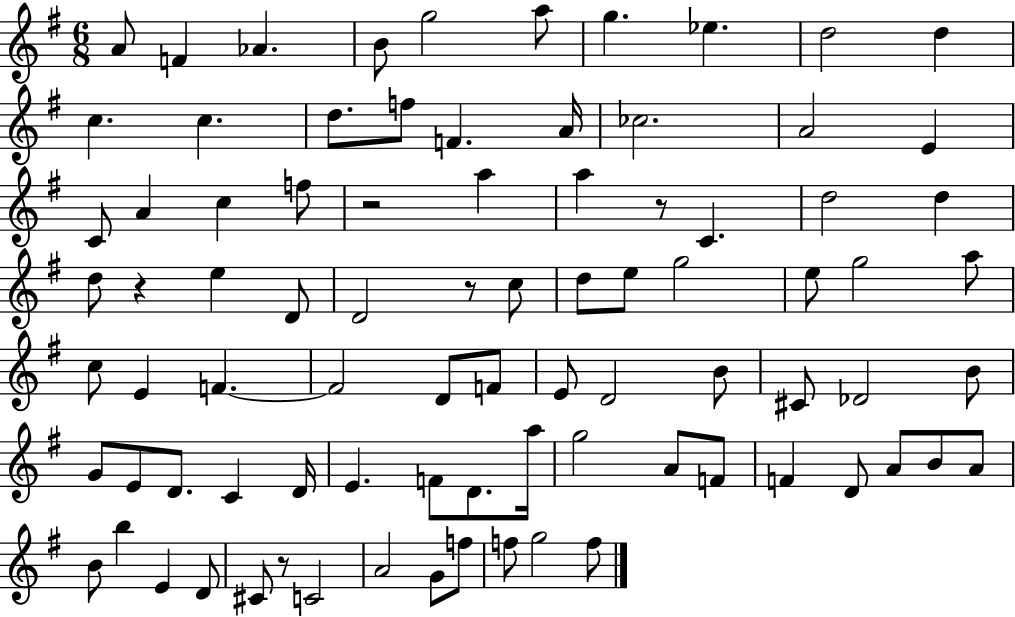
X:1
T:
M:6/8
L:1/8
K:G
A =F2 _A3 | B g4 a | g3 _e3 | d4 d2 |
c3 c3 | d3/2 =f =F3 A/2 | _c6 | A4 E2 |
C A2 c2 =f | z4 a2 | a2 z C3 | d4 d2 |
d z2 e2 D | D4 z c | d e g4 | e g4 a |
c E2 =F3- | =F4 D =F | E D4 B | ^C _D4 B |
G E D3/2 C2 D/2 | E3 =F D3/2 a/2 | g4 A =F | =F2 D A B A |
B b2 E2 D | ^C z =C4 | A4 G =f | =f g4 =f |]